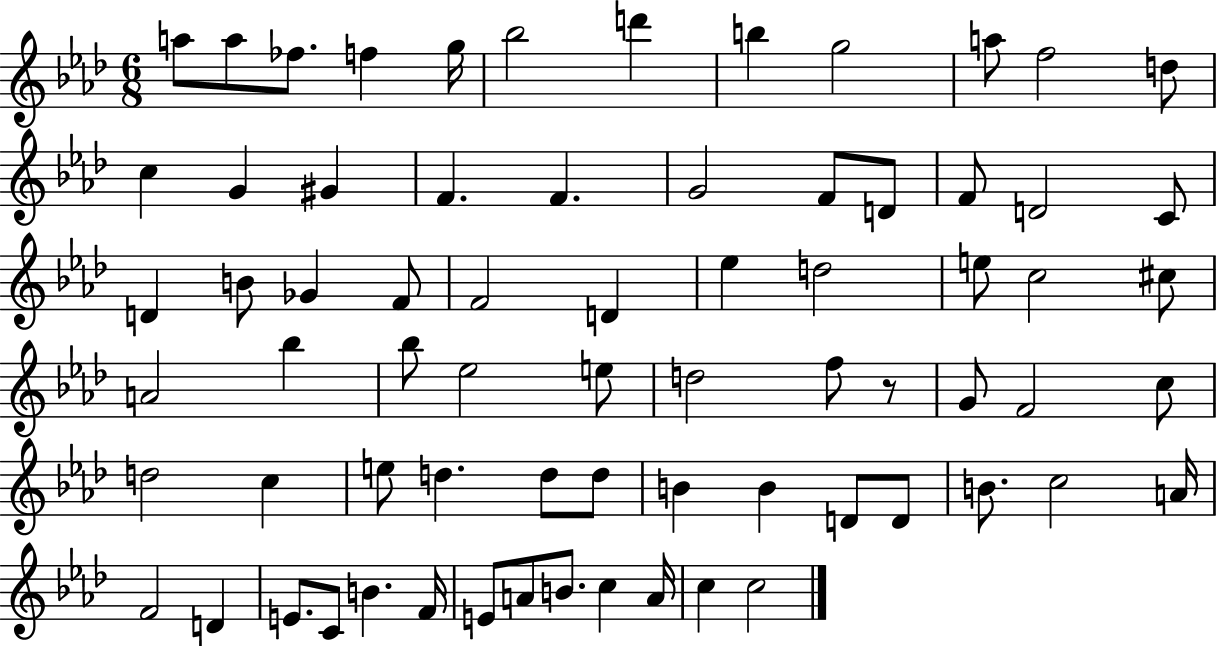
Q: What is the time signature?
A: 6/8